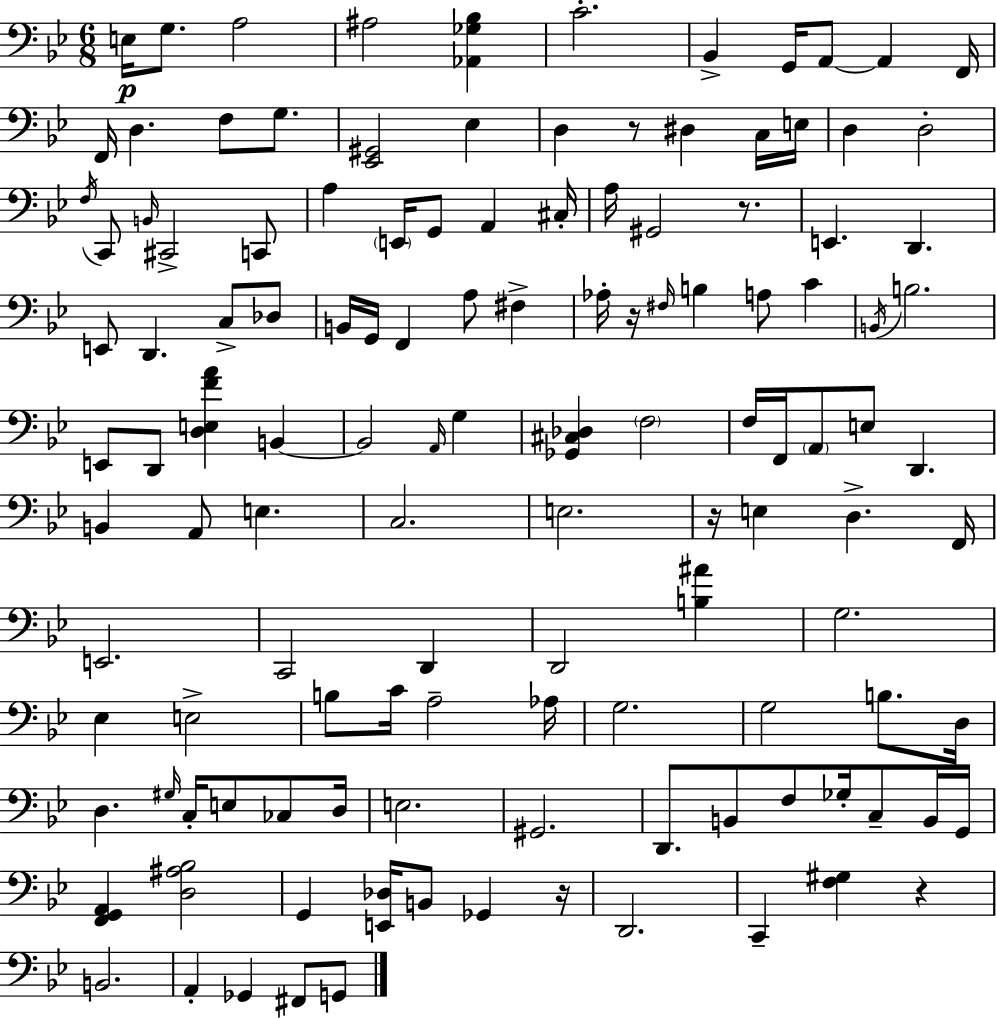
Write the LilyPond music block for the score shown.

{
  \clef bass
  \numericTimeSignature
  \time 6/8
  \key bes \major
  e16\p g8. a2 | ais2 <aes, ges bes>4 | c'2.-. | bes,4-> g,16 a,8~ a,4 f,16 | \break f,16 d4. f8 g8. | <ees, gis,>2 ees4 | d4 r8 dis4 c16 e16 | d4 d2-. | \break \acciaccatura { f16 } c,8 \grace { b,16 } cis,2-> c,8 | a4 \parenthesize e,16 g,8 a,4 cis16-. | a16 gis,2 r8. | e,4. d,4. | \break e,8 d,4. c8-> des8 | b,16 g,16 f,4 a8 fis4-> | aes16-. r16 \grace { fis16 } b4 a8 c'4 | \acciaccatura { b,16 } b2. | \break e,8 d,8 <d e f' a'>4 b,4~ | b,2 \grace { a,16 } g4 | <ges, cis des>4 \parenthesize f2 | f16 f,16 \parenthesize a,8 e8 d,4. | \break b,4 a,8 e4. | c2. | e2. | r16 e4 d4.-> f,16 | \break e,2. | c,2 d,4 | d,2 <b ais'>4 | g2. | \break ees4 e2-> | b8 c'16 a2-- aes16 | g2. | g2 b8. d16 | \break d4. \grace { gis16 } c16-. e8 ces8 d16 | e2. | gis,2. | d,8. b,8 f8 ges16-. c8-- b,16 g,16 | \break <f, g, a,>4 <d ais bes>2 | g,4 <e, des>16 b,8 ges,4 r16 | d,2. | c,4-- <f gis>4 r4 | \break b,2. | a,4-. ges,4 fis,8 g,8 | \bar "|."
}